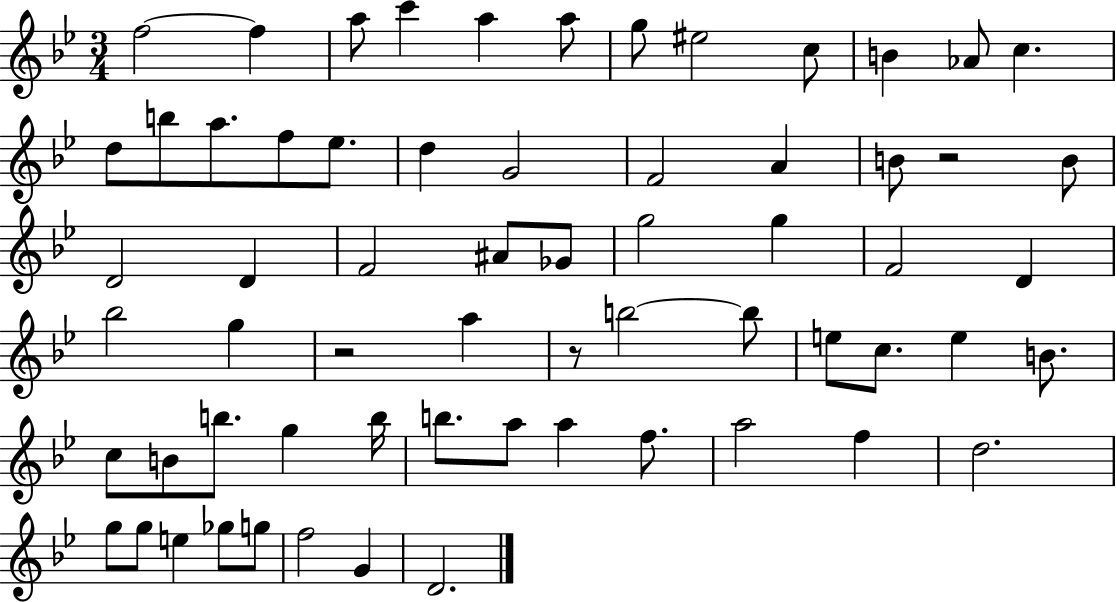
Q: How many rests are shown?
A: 3